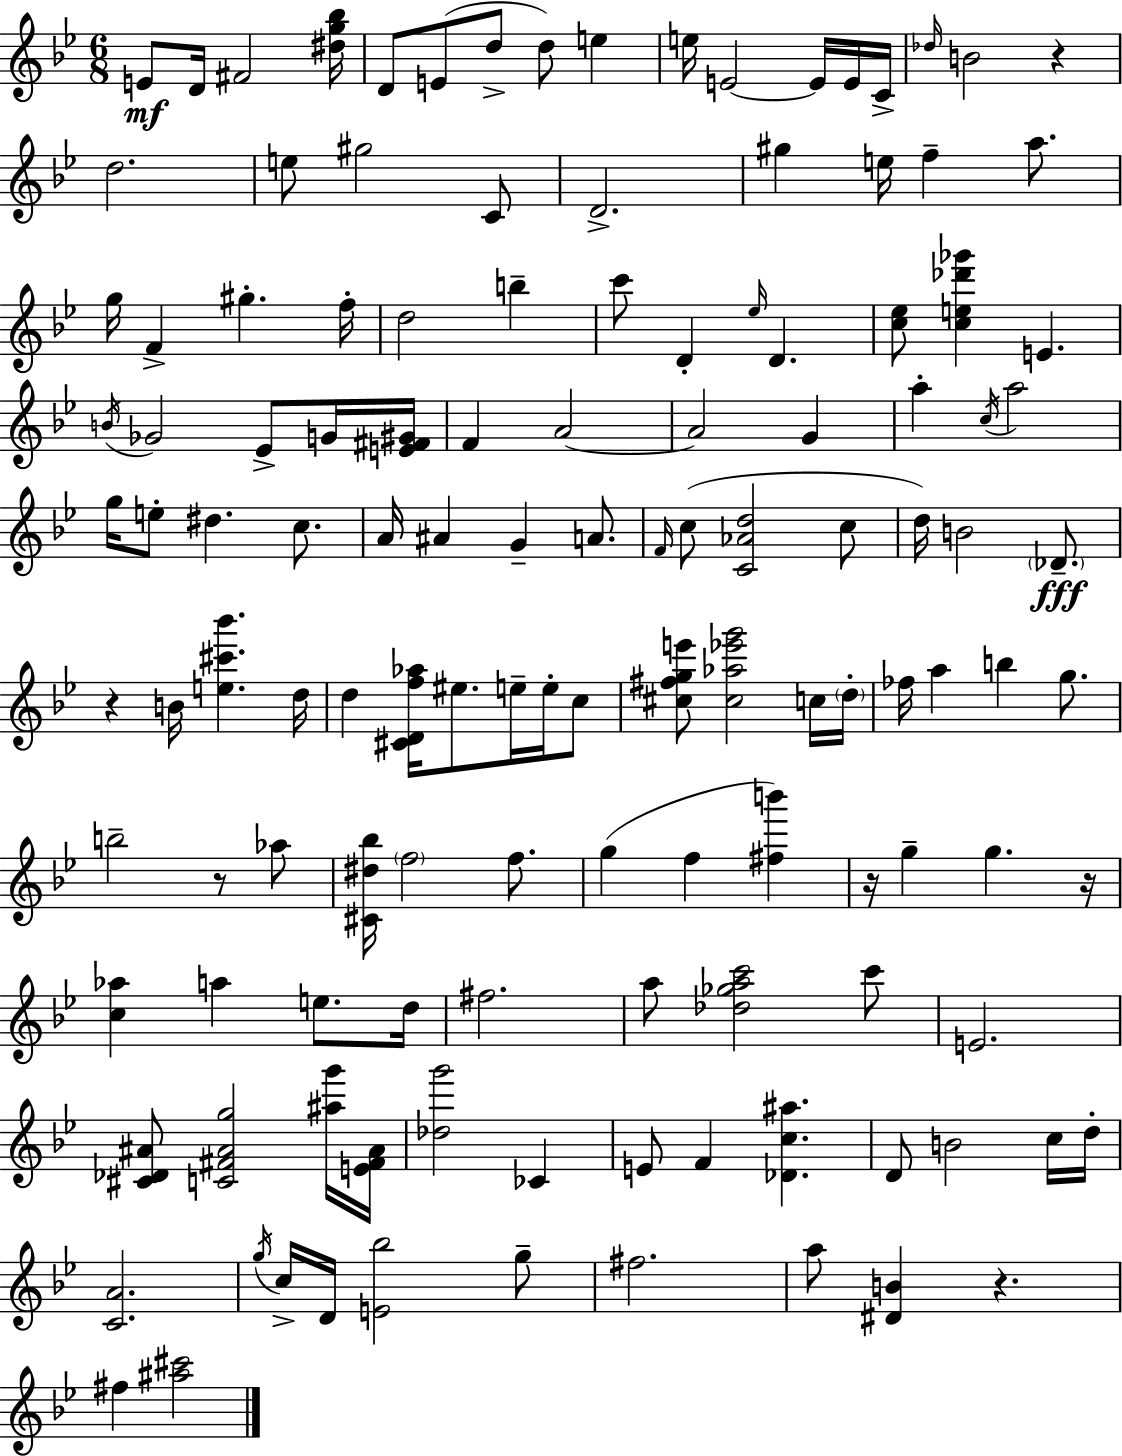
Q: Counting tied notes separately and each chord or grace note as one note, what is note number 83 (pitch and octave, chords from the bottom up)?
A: B5